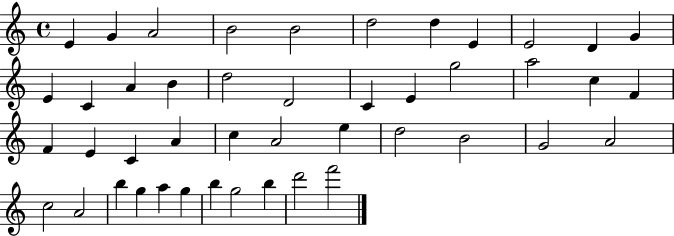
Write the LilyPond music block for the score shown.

{
  \clef treble
  \time 4/4
  \defaultTimeSignature
  \key c \major
  e'4 g'4 a'2 | b'2 b'2 | d''2 d''4 e'4 | e'2 d'4 g'4 | \break e'4 c'4 a'4 b'4 | d''2 d'2 | c'4 e'4 g''2 | a''2 c''4 f'4 | \break f'4 e'4 c'4 a'4 | c''4 a'2 e''4 | d''2 b'2 | g'2 a'2 | \break c''2 a'2 | b''4 g''4 a''4 g''4 | b''4 g''2 b''4 | d'''2 f'''2 | \break \bar "|."
}